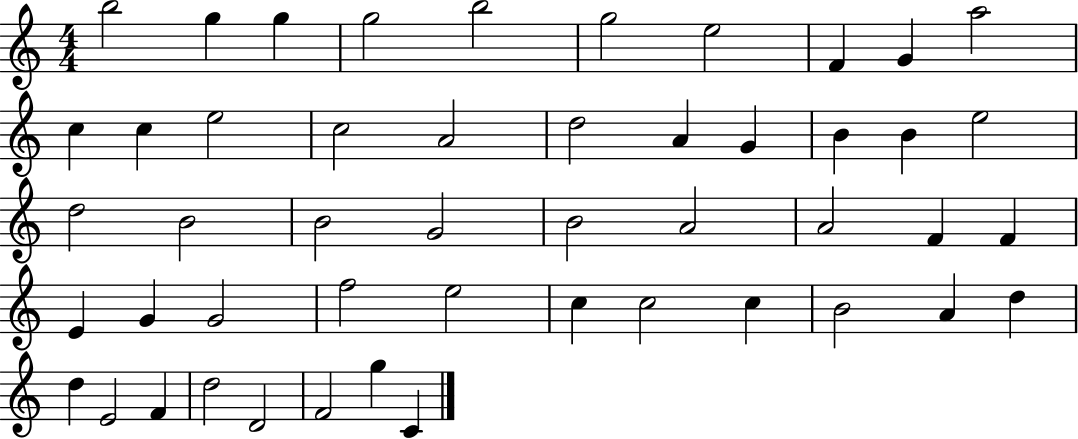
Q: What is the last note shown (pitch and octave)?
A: C4